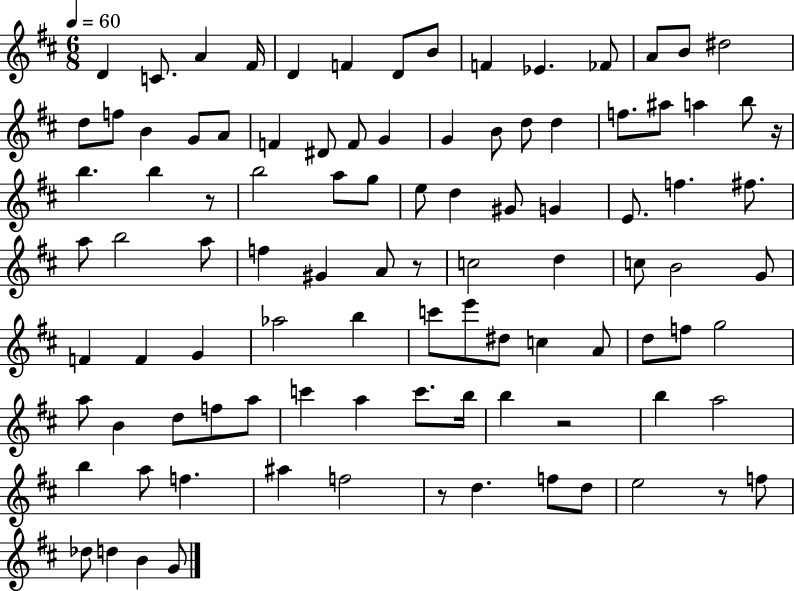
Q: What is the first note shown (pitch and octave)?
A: D4